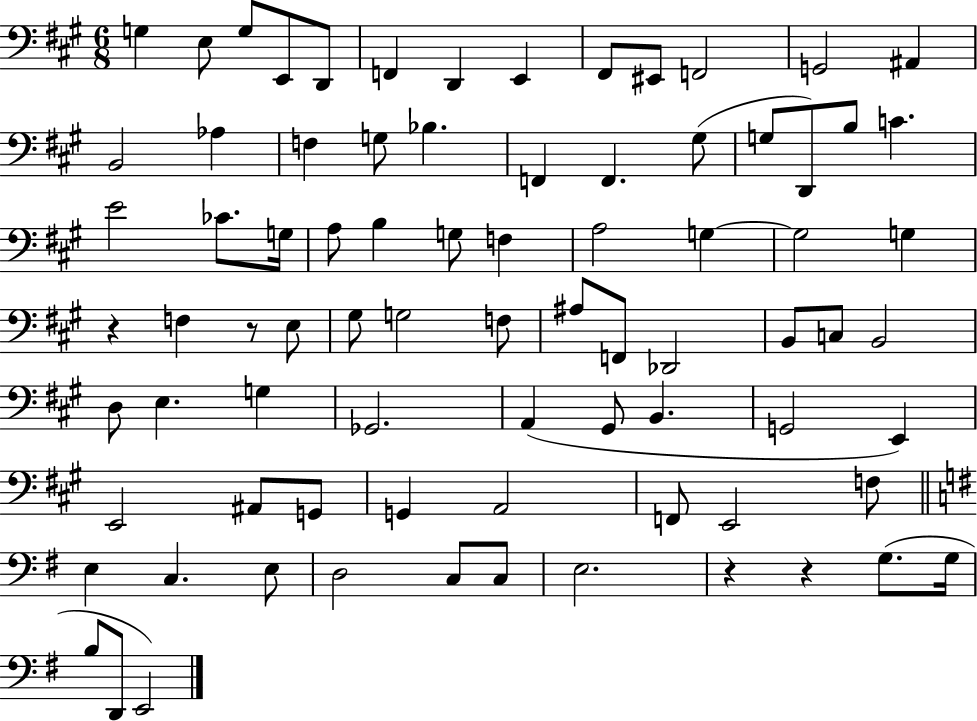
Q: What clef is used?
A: bass